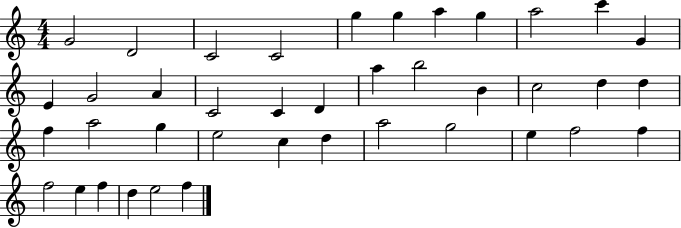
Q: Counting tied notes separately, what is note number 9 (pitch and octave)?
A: A5